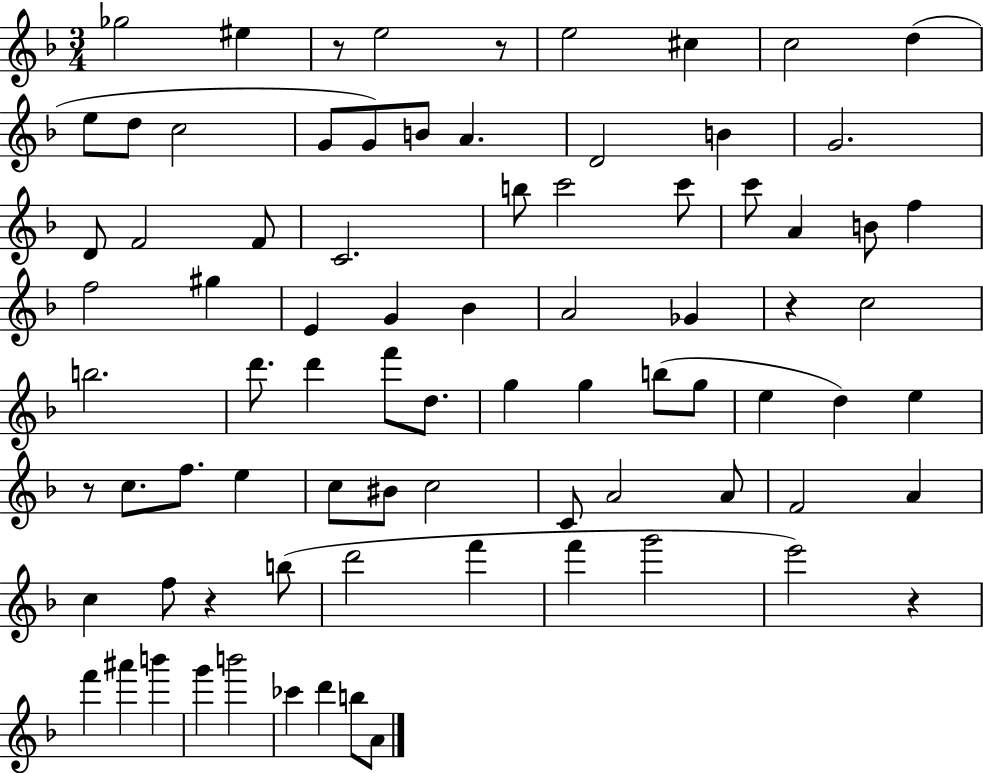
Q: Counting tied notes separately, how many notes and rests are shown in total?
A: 82